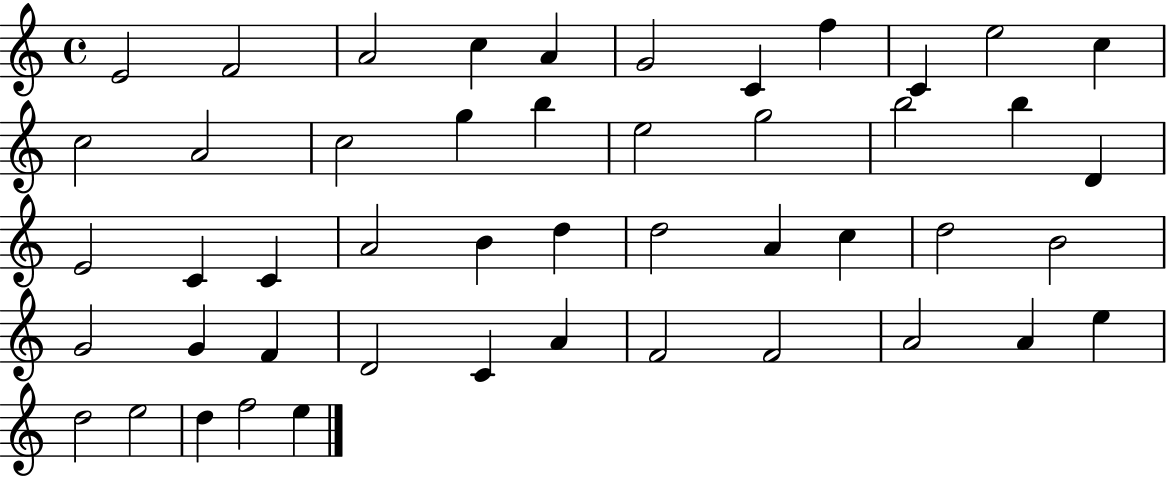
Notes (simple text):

E4/h F4/h A4/h C5/q A4/q G4/h C4/q F5/q C4/q E5/h C5/q C5/h A4/h C5/h G5/q B5/q E5/h G5/h B5/h B5/q D4/q E4/h C4/q C4/q A4/h B4/q D5/q D5/h A4/q C5/q D5/h B4/h G4/h G4/q F4/q D4/h C4/q A4/q F4/h F4/h A4/h A4/q E5/q D5/h E5/h D5/q F5/h E5/q